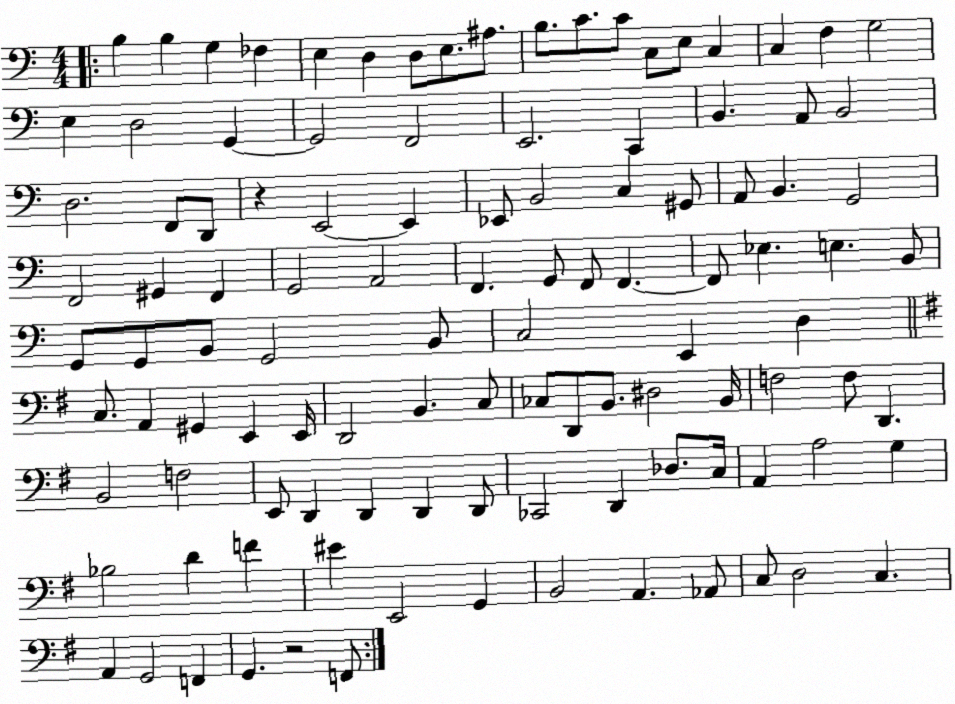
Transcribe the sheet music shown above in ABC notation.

X:1
T:
M:4/4
L:1/8
K:C clef=bass
|: B,2 B,2 G,2 _F,2 | E,2 D,2 D, E,3/2 ^A,3/2 | B,3/2 C3/2 C C, E, C,2 | C,2 F,2 G,4 |
E,2 D,4 G,,2- | G,,4 F,,4 | E,,6 C,,2 | B,,3 A,, B,,4 |
D,6 F,, D,, | z2 E,,4- E,,2 | _E,, B,,4 C,2 ^G,, | A,, B,,3 G,,4 |
F,,4 ^G,,2 F,,2 | G,,4 A,,4 | F,,3 G,, F,, F,,3- | F,, _E,3 =E,3 B,, |
G,, G,, B,, G,,4 B,, | C,4 E,,2 D,2 ||
K:G clef=bass
C,3/2 A,,2 ^G,,2 E,,2 E,,/2 | D,,4 B,,3 C, | _C, D,, B,,3/2 ^D,4 B,,/2 | =F,4 =F, D,,3 |
B,,4 =F,4 | E,, D,,2 D,,2 D,,2 D,, | _C,,4 D,,2 _D,3/2 =C,/2 | A,,2 A,4 G,2 |
_B,4 D2 =F2 | ^E2 =E,,4 G,,2 | B,,4 A,,3 _A,, | C, D,4 C,3 |
A,,2 G,,4 =F,,2 | G,,3 z4 =F,, :|